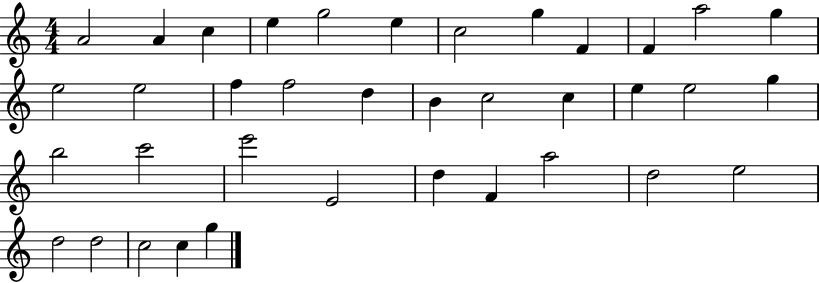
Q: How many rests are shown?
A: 0